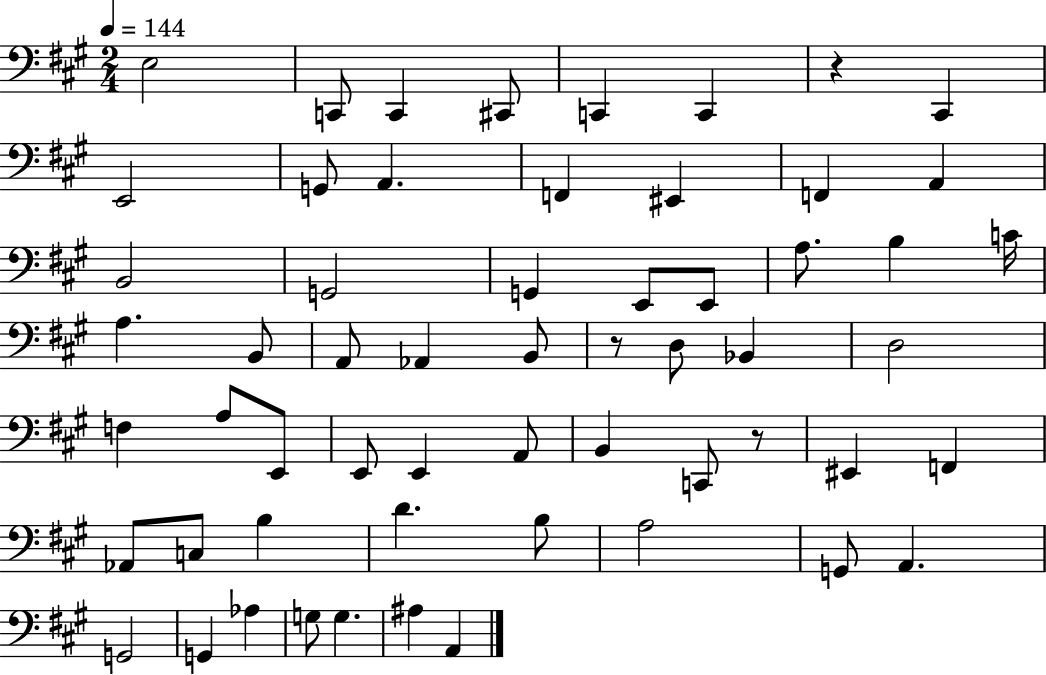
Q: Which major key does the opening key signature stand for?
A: A major